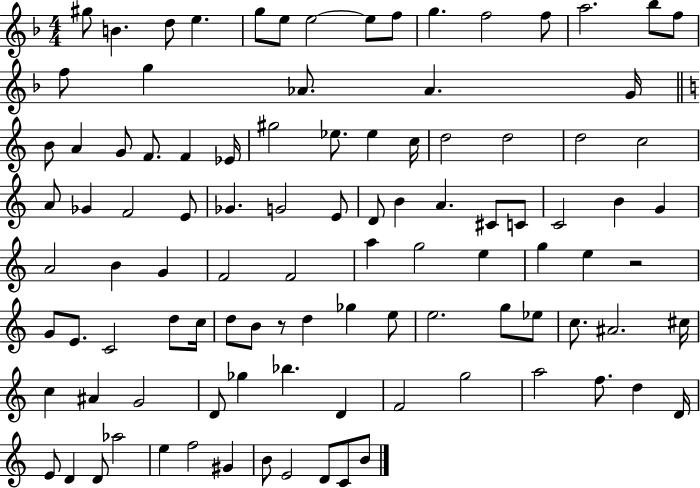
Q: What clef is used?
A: treble